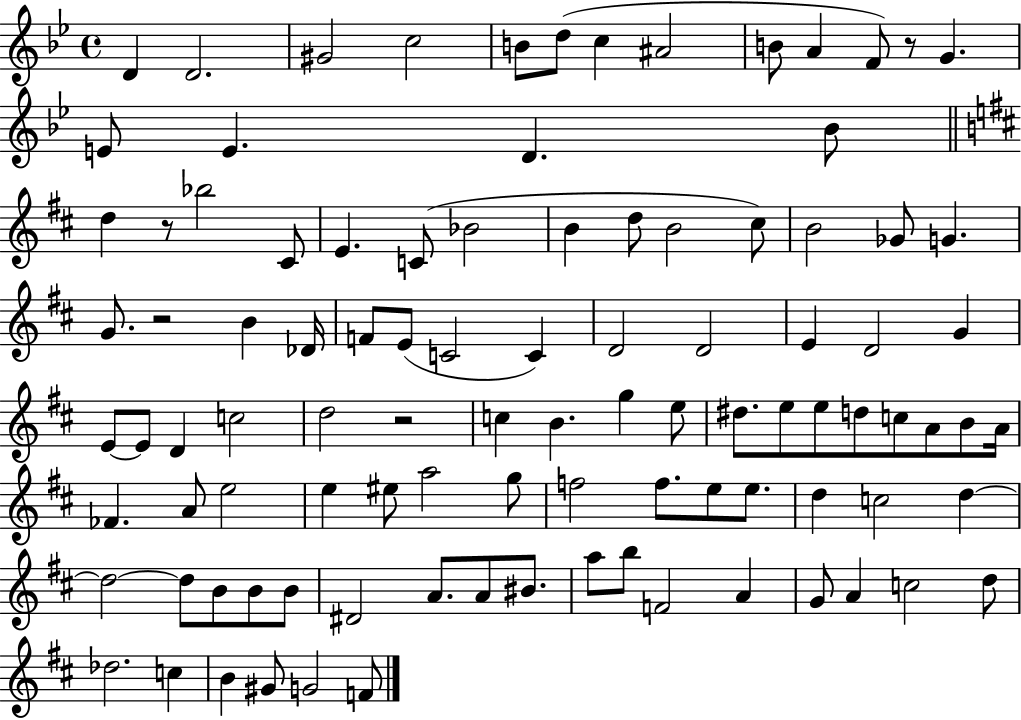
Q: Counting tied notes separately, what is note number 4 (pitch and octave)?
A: C5